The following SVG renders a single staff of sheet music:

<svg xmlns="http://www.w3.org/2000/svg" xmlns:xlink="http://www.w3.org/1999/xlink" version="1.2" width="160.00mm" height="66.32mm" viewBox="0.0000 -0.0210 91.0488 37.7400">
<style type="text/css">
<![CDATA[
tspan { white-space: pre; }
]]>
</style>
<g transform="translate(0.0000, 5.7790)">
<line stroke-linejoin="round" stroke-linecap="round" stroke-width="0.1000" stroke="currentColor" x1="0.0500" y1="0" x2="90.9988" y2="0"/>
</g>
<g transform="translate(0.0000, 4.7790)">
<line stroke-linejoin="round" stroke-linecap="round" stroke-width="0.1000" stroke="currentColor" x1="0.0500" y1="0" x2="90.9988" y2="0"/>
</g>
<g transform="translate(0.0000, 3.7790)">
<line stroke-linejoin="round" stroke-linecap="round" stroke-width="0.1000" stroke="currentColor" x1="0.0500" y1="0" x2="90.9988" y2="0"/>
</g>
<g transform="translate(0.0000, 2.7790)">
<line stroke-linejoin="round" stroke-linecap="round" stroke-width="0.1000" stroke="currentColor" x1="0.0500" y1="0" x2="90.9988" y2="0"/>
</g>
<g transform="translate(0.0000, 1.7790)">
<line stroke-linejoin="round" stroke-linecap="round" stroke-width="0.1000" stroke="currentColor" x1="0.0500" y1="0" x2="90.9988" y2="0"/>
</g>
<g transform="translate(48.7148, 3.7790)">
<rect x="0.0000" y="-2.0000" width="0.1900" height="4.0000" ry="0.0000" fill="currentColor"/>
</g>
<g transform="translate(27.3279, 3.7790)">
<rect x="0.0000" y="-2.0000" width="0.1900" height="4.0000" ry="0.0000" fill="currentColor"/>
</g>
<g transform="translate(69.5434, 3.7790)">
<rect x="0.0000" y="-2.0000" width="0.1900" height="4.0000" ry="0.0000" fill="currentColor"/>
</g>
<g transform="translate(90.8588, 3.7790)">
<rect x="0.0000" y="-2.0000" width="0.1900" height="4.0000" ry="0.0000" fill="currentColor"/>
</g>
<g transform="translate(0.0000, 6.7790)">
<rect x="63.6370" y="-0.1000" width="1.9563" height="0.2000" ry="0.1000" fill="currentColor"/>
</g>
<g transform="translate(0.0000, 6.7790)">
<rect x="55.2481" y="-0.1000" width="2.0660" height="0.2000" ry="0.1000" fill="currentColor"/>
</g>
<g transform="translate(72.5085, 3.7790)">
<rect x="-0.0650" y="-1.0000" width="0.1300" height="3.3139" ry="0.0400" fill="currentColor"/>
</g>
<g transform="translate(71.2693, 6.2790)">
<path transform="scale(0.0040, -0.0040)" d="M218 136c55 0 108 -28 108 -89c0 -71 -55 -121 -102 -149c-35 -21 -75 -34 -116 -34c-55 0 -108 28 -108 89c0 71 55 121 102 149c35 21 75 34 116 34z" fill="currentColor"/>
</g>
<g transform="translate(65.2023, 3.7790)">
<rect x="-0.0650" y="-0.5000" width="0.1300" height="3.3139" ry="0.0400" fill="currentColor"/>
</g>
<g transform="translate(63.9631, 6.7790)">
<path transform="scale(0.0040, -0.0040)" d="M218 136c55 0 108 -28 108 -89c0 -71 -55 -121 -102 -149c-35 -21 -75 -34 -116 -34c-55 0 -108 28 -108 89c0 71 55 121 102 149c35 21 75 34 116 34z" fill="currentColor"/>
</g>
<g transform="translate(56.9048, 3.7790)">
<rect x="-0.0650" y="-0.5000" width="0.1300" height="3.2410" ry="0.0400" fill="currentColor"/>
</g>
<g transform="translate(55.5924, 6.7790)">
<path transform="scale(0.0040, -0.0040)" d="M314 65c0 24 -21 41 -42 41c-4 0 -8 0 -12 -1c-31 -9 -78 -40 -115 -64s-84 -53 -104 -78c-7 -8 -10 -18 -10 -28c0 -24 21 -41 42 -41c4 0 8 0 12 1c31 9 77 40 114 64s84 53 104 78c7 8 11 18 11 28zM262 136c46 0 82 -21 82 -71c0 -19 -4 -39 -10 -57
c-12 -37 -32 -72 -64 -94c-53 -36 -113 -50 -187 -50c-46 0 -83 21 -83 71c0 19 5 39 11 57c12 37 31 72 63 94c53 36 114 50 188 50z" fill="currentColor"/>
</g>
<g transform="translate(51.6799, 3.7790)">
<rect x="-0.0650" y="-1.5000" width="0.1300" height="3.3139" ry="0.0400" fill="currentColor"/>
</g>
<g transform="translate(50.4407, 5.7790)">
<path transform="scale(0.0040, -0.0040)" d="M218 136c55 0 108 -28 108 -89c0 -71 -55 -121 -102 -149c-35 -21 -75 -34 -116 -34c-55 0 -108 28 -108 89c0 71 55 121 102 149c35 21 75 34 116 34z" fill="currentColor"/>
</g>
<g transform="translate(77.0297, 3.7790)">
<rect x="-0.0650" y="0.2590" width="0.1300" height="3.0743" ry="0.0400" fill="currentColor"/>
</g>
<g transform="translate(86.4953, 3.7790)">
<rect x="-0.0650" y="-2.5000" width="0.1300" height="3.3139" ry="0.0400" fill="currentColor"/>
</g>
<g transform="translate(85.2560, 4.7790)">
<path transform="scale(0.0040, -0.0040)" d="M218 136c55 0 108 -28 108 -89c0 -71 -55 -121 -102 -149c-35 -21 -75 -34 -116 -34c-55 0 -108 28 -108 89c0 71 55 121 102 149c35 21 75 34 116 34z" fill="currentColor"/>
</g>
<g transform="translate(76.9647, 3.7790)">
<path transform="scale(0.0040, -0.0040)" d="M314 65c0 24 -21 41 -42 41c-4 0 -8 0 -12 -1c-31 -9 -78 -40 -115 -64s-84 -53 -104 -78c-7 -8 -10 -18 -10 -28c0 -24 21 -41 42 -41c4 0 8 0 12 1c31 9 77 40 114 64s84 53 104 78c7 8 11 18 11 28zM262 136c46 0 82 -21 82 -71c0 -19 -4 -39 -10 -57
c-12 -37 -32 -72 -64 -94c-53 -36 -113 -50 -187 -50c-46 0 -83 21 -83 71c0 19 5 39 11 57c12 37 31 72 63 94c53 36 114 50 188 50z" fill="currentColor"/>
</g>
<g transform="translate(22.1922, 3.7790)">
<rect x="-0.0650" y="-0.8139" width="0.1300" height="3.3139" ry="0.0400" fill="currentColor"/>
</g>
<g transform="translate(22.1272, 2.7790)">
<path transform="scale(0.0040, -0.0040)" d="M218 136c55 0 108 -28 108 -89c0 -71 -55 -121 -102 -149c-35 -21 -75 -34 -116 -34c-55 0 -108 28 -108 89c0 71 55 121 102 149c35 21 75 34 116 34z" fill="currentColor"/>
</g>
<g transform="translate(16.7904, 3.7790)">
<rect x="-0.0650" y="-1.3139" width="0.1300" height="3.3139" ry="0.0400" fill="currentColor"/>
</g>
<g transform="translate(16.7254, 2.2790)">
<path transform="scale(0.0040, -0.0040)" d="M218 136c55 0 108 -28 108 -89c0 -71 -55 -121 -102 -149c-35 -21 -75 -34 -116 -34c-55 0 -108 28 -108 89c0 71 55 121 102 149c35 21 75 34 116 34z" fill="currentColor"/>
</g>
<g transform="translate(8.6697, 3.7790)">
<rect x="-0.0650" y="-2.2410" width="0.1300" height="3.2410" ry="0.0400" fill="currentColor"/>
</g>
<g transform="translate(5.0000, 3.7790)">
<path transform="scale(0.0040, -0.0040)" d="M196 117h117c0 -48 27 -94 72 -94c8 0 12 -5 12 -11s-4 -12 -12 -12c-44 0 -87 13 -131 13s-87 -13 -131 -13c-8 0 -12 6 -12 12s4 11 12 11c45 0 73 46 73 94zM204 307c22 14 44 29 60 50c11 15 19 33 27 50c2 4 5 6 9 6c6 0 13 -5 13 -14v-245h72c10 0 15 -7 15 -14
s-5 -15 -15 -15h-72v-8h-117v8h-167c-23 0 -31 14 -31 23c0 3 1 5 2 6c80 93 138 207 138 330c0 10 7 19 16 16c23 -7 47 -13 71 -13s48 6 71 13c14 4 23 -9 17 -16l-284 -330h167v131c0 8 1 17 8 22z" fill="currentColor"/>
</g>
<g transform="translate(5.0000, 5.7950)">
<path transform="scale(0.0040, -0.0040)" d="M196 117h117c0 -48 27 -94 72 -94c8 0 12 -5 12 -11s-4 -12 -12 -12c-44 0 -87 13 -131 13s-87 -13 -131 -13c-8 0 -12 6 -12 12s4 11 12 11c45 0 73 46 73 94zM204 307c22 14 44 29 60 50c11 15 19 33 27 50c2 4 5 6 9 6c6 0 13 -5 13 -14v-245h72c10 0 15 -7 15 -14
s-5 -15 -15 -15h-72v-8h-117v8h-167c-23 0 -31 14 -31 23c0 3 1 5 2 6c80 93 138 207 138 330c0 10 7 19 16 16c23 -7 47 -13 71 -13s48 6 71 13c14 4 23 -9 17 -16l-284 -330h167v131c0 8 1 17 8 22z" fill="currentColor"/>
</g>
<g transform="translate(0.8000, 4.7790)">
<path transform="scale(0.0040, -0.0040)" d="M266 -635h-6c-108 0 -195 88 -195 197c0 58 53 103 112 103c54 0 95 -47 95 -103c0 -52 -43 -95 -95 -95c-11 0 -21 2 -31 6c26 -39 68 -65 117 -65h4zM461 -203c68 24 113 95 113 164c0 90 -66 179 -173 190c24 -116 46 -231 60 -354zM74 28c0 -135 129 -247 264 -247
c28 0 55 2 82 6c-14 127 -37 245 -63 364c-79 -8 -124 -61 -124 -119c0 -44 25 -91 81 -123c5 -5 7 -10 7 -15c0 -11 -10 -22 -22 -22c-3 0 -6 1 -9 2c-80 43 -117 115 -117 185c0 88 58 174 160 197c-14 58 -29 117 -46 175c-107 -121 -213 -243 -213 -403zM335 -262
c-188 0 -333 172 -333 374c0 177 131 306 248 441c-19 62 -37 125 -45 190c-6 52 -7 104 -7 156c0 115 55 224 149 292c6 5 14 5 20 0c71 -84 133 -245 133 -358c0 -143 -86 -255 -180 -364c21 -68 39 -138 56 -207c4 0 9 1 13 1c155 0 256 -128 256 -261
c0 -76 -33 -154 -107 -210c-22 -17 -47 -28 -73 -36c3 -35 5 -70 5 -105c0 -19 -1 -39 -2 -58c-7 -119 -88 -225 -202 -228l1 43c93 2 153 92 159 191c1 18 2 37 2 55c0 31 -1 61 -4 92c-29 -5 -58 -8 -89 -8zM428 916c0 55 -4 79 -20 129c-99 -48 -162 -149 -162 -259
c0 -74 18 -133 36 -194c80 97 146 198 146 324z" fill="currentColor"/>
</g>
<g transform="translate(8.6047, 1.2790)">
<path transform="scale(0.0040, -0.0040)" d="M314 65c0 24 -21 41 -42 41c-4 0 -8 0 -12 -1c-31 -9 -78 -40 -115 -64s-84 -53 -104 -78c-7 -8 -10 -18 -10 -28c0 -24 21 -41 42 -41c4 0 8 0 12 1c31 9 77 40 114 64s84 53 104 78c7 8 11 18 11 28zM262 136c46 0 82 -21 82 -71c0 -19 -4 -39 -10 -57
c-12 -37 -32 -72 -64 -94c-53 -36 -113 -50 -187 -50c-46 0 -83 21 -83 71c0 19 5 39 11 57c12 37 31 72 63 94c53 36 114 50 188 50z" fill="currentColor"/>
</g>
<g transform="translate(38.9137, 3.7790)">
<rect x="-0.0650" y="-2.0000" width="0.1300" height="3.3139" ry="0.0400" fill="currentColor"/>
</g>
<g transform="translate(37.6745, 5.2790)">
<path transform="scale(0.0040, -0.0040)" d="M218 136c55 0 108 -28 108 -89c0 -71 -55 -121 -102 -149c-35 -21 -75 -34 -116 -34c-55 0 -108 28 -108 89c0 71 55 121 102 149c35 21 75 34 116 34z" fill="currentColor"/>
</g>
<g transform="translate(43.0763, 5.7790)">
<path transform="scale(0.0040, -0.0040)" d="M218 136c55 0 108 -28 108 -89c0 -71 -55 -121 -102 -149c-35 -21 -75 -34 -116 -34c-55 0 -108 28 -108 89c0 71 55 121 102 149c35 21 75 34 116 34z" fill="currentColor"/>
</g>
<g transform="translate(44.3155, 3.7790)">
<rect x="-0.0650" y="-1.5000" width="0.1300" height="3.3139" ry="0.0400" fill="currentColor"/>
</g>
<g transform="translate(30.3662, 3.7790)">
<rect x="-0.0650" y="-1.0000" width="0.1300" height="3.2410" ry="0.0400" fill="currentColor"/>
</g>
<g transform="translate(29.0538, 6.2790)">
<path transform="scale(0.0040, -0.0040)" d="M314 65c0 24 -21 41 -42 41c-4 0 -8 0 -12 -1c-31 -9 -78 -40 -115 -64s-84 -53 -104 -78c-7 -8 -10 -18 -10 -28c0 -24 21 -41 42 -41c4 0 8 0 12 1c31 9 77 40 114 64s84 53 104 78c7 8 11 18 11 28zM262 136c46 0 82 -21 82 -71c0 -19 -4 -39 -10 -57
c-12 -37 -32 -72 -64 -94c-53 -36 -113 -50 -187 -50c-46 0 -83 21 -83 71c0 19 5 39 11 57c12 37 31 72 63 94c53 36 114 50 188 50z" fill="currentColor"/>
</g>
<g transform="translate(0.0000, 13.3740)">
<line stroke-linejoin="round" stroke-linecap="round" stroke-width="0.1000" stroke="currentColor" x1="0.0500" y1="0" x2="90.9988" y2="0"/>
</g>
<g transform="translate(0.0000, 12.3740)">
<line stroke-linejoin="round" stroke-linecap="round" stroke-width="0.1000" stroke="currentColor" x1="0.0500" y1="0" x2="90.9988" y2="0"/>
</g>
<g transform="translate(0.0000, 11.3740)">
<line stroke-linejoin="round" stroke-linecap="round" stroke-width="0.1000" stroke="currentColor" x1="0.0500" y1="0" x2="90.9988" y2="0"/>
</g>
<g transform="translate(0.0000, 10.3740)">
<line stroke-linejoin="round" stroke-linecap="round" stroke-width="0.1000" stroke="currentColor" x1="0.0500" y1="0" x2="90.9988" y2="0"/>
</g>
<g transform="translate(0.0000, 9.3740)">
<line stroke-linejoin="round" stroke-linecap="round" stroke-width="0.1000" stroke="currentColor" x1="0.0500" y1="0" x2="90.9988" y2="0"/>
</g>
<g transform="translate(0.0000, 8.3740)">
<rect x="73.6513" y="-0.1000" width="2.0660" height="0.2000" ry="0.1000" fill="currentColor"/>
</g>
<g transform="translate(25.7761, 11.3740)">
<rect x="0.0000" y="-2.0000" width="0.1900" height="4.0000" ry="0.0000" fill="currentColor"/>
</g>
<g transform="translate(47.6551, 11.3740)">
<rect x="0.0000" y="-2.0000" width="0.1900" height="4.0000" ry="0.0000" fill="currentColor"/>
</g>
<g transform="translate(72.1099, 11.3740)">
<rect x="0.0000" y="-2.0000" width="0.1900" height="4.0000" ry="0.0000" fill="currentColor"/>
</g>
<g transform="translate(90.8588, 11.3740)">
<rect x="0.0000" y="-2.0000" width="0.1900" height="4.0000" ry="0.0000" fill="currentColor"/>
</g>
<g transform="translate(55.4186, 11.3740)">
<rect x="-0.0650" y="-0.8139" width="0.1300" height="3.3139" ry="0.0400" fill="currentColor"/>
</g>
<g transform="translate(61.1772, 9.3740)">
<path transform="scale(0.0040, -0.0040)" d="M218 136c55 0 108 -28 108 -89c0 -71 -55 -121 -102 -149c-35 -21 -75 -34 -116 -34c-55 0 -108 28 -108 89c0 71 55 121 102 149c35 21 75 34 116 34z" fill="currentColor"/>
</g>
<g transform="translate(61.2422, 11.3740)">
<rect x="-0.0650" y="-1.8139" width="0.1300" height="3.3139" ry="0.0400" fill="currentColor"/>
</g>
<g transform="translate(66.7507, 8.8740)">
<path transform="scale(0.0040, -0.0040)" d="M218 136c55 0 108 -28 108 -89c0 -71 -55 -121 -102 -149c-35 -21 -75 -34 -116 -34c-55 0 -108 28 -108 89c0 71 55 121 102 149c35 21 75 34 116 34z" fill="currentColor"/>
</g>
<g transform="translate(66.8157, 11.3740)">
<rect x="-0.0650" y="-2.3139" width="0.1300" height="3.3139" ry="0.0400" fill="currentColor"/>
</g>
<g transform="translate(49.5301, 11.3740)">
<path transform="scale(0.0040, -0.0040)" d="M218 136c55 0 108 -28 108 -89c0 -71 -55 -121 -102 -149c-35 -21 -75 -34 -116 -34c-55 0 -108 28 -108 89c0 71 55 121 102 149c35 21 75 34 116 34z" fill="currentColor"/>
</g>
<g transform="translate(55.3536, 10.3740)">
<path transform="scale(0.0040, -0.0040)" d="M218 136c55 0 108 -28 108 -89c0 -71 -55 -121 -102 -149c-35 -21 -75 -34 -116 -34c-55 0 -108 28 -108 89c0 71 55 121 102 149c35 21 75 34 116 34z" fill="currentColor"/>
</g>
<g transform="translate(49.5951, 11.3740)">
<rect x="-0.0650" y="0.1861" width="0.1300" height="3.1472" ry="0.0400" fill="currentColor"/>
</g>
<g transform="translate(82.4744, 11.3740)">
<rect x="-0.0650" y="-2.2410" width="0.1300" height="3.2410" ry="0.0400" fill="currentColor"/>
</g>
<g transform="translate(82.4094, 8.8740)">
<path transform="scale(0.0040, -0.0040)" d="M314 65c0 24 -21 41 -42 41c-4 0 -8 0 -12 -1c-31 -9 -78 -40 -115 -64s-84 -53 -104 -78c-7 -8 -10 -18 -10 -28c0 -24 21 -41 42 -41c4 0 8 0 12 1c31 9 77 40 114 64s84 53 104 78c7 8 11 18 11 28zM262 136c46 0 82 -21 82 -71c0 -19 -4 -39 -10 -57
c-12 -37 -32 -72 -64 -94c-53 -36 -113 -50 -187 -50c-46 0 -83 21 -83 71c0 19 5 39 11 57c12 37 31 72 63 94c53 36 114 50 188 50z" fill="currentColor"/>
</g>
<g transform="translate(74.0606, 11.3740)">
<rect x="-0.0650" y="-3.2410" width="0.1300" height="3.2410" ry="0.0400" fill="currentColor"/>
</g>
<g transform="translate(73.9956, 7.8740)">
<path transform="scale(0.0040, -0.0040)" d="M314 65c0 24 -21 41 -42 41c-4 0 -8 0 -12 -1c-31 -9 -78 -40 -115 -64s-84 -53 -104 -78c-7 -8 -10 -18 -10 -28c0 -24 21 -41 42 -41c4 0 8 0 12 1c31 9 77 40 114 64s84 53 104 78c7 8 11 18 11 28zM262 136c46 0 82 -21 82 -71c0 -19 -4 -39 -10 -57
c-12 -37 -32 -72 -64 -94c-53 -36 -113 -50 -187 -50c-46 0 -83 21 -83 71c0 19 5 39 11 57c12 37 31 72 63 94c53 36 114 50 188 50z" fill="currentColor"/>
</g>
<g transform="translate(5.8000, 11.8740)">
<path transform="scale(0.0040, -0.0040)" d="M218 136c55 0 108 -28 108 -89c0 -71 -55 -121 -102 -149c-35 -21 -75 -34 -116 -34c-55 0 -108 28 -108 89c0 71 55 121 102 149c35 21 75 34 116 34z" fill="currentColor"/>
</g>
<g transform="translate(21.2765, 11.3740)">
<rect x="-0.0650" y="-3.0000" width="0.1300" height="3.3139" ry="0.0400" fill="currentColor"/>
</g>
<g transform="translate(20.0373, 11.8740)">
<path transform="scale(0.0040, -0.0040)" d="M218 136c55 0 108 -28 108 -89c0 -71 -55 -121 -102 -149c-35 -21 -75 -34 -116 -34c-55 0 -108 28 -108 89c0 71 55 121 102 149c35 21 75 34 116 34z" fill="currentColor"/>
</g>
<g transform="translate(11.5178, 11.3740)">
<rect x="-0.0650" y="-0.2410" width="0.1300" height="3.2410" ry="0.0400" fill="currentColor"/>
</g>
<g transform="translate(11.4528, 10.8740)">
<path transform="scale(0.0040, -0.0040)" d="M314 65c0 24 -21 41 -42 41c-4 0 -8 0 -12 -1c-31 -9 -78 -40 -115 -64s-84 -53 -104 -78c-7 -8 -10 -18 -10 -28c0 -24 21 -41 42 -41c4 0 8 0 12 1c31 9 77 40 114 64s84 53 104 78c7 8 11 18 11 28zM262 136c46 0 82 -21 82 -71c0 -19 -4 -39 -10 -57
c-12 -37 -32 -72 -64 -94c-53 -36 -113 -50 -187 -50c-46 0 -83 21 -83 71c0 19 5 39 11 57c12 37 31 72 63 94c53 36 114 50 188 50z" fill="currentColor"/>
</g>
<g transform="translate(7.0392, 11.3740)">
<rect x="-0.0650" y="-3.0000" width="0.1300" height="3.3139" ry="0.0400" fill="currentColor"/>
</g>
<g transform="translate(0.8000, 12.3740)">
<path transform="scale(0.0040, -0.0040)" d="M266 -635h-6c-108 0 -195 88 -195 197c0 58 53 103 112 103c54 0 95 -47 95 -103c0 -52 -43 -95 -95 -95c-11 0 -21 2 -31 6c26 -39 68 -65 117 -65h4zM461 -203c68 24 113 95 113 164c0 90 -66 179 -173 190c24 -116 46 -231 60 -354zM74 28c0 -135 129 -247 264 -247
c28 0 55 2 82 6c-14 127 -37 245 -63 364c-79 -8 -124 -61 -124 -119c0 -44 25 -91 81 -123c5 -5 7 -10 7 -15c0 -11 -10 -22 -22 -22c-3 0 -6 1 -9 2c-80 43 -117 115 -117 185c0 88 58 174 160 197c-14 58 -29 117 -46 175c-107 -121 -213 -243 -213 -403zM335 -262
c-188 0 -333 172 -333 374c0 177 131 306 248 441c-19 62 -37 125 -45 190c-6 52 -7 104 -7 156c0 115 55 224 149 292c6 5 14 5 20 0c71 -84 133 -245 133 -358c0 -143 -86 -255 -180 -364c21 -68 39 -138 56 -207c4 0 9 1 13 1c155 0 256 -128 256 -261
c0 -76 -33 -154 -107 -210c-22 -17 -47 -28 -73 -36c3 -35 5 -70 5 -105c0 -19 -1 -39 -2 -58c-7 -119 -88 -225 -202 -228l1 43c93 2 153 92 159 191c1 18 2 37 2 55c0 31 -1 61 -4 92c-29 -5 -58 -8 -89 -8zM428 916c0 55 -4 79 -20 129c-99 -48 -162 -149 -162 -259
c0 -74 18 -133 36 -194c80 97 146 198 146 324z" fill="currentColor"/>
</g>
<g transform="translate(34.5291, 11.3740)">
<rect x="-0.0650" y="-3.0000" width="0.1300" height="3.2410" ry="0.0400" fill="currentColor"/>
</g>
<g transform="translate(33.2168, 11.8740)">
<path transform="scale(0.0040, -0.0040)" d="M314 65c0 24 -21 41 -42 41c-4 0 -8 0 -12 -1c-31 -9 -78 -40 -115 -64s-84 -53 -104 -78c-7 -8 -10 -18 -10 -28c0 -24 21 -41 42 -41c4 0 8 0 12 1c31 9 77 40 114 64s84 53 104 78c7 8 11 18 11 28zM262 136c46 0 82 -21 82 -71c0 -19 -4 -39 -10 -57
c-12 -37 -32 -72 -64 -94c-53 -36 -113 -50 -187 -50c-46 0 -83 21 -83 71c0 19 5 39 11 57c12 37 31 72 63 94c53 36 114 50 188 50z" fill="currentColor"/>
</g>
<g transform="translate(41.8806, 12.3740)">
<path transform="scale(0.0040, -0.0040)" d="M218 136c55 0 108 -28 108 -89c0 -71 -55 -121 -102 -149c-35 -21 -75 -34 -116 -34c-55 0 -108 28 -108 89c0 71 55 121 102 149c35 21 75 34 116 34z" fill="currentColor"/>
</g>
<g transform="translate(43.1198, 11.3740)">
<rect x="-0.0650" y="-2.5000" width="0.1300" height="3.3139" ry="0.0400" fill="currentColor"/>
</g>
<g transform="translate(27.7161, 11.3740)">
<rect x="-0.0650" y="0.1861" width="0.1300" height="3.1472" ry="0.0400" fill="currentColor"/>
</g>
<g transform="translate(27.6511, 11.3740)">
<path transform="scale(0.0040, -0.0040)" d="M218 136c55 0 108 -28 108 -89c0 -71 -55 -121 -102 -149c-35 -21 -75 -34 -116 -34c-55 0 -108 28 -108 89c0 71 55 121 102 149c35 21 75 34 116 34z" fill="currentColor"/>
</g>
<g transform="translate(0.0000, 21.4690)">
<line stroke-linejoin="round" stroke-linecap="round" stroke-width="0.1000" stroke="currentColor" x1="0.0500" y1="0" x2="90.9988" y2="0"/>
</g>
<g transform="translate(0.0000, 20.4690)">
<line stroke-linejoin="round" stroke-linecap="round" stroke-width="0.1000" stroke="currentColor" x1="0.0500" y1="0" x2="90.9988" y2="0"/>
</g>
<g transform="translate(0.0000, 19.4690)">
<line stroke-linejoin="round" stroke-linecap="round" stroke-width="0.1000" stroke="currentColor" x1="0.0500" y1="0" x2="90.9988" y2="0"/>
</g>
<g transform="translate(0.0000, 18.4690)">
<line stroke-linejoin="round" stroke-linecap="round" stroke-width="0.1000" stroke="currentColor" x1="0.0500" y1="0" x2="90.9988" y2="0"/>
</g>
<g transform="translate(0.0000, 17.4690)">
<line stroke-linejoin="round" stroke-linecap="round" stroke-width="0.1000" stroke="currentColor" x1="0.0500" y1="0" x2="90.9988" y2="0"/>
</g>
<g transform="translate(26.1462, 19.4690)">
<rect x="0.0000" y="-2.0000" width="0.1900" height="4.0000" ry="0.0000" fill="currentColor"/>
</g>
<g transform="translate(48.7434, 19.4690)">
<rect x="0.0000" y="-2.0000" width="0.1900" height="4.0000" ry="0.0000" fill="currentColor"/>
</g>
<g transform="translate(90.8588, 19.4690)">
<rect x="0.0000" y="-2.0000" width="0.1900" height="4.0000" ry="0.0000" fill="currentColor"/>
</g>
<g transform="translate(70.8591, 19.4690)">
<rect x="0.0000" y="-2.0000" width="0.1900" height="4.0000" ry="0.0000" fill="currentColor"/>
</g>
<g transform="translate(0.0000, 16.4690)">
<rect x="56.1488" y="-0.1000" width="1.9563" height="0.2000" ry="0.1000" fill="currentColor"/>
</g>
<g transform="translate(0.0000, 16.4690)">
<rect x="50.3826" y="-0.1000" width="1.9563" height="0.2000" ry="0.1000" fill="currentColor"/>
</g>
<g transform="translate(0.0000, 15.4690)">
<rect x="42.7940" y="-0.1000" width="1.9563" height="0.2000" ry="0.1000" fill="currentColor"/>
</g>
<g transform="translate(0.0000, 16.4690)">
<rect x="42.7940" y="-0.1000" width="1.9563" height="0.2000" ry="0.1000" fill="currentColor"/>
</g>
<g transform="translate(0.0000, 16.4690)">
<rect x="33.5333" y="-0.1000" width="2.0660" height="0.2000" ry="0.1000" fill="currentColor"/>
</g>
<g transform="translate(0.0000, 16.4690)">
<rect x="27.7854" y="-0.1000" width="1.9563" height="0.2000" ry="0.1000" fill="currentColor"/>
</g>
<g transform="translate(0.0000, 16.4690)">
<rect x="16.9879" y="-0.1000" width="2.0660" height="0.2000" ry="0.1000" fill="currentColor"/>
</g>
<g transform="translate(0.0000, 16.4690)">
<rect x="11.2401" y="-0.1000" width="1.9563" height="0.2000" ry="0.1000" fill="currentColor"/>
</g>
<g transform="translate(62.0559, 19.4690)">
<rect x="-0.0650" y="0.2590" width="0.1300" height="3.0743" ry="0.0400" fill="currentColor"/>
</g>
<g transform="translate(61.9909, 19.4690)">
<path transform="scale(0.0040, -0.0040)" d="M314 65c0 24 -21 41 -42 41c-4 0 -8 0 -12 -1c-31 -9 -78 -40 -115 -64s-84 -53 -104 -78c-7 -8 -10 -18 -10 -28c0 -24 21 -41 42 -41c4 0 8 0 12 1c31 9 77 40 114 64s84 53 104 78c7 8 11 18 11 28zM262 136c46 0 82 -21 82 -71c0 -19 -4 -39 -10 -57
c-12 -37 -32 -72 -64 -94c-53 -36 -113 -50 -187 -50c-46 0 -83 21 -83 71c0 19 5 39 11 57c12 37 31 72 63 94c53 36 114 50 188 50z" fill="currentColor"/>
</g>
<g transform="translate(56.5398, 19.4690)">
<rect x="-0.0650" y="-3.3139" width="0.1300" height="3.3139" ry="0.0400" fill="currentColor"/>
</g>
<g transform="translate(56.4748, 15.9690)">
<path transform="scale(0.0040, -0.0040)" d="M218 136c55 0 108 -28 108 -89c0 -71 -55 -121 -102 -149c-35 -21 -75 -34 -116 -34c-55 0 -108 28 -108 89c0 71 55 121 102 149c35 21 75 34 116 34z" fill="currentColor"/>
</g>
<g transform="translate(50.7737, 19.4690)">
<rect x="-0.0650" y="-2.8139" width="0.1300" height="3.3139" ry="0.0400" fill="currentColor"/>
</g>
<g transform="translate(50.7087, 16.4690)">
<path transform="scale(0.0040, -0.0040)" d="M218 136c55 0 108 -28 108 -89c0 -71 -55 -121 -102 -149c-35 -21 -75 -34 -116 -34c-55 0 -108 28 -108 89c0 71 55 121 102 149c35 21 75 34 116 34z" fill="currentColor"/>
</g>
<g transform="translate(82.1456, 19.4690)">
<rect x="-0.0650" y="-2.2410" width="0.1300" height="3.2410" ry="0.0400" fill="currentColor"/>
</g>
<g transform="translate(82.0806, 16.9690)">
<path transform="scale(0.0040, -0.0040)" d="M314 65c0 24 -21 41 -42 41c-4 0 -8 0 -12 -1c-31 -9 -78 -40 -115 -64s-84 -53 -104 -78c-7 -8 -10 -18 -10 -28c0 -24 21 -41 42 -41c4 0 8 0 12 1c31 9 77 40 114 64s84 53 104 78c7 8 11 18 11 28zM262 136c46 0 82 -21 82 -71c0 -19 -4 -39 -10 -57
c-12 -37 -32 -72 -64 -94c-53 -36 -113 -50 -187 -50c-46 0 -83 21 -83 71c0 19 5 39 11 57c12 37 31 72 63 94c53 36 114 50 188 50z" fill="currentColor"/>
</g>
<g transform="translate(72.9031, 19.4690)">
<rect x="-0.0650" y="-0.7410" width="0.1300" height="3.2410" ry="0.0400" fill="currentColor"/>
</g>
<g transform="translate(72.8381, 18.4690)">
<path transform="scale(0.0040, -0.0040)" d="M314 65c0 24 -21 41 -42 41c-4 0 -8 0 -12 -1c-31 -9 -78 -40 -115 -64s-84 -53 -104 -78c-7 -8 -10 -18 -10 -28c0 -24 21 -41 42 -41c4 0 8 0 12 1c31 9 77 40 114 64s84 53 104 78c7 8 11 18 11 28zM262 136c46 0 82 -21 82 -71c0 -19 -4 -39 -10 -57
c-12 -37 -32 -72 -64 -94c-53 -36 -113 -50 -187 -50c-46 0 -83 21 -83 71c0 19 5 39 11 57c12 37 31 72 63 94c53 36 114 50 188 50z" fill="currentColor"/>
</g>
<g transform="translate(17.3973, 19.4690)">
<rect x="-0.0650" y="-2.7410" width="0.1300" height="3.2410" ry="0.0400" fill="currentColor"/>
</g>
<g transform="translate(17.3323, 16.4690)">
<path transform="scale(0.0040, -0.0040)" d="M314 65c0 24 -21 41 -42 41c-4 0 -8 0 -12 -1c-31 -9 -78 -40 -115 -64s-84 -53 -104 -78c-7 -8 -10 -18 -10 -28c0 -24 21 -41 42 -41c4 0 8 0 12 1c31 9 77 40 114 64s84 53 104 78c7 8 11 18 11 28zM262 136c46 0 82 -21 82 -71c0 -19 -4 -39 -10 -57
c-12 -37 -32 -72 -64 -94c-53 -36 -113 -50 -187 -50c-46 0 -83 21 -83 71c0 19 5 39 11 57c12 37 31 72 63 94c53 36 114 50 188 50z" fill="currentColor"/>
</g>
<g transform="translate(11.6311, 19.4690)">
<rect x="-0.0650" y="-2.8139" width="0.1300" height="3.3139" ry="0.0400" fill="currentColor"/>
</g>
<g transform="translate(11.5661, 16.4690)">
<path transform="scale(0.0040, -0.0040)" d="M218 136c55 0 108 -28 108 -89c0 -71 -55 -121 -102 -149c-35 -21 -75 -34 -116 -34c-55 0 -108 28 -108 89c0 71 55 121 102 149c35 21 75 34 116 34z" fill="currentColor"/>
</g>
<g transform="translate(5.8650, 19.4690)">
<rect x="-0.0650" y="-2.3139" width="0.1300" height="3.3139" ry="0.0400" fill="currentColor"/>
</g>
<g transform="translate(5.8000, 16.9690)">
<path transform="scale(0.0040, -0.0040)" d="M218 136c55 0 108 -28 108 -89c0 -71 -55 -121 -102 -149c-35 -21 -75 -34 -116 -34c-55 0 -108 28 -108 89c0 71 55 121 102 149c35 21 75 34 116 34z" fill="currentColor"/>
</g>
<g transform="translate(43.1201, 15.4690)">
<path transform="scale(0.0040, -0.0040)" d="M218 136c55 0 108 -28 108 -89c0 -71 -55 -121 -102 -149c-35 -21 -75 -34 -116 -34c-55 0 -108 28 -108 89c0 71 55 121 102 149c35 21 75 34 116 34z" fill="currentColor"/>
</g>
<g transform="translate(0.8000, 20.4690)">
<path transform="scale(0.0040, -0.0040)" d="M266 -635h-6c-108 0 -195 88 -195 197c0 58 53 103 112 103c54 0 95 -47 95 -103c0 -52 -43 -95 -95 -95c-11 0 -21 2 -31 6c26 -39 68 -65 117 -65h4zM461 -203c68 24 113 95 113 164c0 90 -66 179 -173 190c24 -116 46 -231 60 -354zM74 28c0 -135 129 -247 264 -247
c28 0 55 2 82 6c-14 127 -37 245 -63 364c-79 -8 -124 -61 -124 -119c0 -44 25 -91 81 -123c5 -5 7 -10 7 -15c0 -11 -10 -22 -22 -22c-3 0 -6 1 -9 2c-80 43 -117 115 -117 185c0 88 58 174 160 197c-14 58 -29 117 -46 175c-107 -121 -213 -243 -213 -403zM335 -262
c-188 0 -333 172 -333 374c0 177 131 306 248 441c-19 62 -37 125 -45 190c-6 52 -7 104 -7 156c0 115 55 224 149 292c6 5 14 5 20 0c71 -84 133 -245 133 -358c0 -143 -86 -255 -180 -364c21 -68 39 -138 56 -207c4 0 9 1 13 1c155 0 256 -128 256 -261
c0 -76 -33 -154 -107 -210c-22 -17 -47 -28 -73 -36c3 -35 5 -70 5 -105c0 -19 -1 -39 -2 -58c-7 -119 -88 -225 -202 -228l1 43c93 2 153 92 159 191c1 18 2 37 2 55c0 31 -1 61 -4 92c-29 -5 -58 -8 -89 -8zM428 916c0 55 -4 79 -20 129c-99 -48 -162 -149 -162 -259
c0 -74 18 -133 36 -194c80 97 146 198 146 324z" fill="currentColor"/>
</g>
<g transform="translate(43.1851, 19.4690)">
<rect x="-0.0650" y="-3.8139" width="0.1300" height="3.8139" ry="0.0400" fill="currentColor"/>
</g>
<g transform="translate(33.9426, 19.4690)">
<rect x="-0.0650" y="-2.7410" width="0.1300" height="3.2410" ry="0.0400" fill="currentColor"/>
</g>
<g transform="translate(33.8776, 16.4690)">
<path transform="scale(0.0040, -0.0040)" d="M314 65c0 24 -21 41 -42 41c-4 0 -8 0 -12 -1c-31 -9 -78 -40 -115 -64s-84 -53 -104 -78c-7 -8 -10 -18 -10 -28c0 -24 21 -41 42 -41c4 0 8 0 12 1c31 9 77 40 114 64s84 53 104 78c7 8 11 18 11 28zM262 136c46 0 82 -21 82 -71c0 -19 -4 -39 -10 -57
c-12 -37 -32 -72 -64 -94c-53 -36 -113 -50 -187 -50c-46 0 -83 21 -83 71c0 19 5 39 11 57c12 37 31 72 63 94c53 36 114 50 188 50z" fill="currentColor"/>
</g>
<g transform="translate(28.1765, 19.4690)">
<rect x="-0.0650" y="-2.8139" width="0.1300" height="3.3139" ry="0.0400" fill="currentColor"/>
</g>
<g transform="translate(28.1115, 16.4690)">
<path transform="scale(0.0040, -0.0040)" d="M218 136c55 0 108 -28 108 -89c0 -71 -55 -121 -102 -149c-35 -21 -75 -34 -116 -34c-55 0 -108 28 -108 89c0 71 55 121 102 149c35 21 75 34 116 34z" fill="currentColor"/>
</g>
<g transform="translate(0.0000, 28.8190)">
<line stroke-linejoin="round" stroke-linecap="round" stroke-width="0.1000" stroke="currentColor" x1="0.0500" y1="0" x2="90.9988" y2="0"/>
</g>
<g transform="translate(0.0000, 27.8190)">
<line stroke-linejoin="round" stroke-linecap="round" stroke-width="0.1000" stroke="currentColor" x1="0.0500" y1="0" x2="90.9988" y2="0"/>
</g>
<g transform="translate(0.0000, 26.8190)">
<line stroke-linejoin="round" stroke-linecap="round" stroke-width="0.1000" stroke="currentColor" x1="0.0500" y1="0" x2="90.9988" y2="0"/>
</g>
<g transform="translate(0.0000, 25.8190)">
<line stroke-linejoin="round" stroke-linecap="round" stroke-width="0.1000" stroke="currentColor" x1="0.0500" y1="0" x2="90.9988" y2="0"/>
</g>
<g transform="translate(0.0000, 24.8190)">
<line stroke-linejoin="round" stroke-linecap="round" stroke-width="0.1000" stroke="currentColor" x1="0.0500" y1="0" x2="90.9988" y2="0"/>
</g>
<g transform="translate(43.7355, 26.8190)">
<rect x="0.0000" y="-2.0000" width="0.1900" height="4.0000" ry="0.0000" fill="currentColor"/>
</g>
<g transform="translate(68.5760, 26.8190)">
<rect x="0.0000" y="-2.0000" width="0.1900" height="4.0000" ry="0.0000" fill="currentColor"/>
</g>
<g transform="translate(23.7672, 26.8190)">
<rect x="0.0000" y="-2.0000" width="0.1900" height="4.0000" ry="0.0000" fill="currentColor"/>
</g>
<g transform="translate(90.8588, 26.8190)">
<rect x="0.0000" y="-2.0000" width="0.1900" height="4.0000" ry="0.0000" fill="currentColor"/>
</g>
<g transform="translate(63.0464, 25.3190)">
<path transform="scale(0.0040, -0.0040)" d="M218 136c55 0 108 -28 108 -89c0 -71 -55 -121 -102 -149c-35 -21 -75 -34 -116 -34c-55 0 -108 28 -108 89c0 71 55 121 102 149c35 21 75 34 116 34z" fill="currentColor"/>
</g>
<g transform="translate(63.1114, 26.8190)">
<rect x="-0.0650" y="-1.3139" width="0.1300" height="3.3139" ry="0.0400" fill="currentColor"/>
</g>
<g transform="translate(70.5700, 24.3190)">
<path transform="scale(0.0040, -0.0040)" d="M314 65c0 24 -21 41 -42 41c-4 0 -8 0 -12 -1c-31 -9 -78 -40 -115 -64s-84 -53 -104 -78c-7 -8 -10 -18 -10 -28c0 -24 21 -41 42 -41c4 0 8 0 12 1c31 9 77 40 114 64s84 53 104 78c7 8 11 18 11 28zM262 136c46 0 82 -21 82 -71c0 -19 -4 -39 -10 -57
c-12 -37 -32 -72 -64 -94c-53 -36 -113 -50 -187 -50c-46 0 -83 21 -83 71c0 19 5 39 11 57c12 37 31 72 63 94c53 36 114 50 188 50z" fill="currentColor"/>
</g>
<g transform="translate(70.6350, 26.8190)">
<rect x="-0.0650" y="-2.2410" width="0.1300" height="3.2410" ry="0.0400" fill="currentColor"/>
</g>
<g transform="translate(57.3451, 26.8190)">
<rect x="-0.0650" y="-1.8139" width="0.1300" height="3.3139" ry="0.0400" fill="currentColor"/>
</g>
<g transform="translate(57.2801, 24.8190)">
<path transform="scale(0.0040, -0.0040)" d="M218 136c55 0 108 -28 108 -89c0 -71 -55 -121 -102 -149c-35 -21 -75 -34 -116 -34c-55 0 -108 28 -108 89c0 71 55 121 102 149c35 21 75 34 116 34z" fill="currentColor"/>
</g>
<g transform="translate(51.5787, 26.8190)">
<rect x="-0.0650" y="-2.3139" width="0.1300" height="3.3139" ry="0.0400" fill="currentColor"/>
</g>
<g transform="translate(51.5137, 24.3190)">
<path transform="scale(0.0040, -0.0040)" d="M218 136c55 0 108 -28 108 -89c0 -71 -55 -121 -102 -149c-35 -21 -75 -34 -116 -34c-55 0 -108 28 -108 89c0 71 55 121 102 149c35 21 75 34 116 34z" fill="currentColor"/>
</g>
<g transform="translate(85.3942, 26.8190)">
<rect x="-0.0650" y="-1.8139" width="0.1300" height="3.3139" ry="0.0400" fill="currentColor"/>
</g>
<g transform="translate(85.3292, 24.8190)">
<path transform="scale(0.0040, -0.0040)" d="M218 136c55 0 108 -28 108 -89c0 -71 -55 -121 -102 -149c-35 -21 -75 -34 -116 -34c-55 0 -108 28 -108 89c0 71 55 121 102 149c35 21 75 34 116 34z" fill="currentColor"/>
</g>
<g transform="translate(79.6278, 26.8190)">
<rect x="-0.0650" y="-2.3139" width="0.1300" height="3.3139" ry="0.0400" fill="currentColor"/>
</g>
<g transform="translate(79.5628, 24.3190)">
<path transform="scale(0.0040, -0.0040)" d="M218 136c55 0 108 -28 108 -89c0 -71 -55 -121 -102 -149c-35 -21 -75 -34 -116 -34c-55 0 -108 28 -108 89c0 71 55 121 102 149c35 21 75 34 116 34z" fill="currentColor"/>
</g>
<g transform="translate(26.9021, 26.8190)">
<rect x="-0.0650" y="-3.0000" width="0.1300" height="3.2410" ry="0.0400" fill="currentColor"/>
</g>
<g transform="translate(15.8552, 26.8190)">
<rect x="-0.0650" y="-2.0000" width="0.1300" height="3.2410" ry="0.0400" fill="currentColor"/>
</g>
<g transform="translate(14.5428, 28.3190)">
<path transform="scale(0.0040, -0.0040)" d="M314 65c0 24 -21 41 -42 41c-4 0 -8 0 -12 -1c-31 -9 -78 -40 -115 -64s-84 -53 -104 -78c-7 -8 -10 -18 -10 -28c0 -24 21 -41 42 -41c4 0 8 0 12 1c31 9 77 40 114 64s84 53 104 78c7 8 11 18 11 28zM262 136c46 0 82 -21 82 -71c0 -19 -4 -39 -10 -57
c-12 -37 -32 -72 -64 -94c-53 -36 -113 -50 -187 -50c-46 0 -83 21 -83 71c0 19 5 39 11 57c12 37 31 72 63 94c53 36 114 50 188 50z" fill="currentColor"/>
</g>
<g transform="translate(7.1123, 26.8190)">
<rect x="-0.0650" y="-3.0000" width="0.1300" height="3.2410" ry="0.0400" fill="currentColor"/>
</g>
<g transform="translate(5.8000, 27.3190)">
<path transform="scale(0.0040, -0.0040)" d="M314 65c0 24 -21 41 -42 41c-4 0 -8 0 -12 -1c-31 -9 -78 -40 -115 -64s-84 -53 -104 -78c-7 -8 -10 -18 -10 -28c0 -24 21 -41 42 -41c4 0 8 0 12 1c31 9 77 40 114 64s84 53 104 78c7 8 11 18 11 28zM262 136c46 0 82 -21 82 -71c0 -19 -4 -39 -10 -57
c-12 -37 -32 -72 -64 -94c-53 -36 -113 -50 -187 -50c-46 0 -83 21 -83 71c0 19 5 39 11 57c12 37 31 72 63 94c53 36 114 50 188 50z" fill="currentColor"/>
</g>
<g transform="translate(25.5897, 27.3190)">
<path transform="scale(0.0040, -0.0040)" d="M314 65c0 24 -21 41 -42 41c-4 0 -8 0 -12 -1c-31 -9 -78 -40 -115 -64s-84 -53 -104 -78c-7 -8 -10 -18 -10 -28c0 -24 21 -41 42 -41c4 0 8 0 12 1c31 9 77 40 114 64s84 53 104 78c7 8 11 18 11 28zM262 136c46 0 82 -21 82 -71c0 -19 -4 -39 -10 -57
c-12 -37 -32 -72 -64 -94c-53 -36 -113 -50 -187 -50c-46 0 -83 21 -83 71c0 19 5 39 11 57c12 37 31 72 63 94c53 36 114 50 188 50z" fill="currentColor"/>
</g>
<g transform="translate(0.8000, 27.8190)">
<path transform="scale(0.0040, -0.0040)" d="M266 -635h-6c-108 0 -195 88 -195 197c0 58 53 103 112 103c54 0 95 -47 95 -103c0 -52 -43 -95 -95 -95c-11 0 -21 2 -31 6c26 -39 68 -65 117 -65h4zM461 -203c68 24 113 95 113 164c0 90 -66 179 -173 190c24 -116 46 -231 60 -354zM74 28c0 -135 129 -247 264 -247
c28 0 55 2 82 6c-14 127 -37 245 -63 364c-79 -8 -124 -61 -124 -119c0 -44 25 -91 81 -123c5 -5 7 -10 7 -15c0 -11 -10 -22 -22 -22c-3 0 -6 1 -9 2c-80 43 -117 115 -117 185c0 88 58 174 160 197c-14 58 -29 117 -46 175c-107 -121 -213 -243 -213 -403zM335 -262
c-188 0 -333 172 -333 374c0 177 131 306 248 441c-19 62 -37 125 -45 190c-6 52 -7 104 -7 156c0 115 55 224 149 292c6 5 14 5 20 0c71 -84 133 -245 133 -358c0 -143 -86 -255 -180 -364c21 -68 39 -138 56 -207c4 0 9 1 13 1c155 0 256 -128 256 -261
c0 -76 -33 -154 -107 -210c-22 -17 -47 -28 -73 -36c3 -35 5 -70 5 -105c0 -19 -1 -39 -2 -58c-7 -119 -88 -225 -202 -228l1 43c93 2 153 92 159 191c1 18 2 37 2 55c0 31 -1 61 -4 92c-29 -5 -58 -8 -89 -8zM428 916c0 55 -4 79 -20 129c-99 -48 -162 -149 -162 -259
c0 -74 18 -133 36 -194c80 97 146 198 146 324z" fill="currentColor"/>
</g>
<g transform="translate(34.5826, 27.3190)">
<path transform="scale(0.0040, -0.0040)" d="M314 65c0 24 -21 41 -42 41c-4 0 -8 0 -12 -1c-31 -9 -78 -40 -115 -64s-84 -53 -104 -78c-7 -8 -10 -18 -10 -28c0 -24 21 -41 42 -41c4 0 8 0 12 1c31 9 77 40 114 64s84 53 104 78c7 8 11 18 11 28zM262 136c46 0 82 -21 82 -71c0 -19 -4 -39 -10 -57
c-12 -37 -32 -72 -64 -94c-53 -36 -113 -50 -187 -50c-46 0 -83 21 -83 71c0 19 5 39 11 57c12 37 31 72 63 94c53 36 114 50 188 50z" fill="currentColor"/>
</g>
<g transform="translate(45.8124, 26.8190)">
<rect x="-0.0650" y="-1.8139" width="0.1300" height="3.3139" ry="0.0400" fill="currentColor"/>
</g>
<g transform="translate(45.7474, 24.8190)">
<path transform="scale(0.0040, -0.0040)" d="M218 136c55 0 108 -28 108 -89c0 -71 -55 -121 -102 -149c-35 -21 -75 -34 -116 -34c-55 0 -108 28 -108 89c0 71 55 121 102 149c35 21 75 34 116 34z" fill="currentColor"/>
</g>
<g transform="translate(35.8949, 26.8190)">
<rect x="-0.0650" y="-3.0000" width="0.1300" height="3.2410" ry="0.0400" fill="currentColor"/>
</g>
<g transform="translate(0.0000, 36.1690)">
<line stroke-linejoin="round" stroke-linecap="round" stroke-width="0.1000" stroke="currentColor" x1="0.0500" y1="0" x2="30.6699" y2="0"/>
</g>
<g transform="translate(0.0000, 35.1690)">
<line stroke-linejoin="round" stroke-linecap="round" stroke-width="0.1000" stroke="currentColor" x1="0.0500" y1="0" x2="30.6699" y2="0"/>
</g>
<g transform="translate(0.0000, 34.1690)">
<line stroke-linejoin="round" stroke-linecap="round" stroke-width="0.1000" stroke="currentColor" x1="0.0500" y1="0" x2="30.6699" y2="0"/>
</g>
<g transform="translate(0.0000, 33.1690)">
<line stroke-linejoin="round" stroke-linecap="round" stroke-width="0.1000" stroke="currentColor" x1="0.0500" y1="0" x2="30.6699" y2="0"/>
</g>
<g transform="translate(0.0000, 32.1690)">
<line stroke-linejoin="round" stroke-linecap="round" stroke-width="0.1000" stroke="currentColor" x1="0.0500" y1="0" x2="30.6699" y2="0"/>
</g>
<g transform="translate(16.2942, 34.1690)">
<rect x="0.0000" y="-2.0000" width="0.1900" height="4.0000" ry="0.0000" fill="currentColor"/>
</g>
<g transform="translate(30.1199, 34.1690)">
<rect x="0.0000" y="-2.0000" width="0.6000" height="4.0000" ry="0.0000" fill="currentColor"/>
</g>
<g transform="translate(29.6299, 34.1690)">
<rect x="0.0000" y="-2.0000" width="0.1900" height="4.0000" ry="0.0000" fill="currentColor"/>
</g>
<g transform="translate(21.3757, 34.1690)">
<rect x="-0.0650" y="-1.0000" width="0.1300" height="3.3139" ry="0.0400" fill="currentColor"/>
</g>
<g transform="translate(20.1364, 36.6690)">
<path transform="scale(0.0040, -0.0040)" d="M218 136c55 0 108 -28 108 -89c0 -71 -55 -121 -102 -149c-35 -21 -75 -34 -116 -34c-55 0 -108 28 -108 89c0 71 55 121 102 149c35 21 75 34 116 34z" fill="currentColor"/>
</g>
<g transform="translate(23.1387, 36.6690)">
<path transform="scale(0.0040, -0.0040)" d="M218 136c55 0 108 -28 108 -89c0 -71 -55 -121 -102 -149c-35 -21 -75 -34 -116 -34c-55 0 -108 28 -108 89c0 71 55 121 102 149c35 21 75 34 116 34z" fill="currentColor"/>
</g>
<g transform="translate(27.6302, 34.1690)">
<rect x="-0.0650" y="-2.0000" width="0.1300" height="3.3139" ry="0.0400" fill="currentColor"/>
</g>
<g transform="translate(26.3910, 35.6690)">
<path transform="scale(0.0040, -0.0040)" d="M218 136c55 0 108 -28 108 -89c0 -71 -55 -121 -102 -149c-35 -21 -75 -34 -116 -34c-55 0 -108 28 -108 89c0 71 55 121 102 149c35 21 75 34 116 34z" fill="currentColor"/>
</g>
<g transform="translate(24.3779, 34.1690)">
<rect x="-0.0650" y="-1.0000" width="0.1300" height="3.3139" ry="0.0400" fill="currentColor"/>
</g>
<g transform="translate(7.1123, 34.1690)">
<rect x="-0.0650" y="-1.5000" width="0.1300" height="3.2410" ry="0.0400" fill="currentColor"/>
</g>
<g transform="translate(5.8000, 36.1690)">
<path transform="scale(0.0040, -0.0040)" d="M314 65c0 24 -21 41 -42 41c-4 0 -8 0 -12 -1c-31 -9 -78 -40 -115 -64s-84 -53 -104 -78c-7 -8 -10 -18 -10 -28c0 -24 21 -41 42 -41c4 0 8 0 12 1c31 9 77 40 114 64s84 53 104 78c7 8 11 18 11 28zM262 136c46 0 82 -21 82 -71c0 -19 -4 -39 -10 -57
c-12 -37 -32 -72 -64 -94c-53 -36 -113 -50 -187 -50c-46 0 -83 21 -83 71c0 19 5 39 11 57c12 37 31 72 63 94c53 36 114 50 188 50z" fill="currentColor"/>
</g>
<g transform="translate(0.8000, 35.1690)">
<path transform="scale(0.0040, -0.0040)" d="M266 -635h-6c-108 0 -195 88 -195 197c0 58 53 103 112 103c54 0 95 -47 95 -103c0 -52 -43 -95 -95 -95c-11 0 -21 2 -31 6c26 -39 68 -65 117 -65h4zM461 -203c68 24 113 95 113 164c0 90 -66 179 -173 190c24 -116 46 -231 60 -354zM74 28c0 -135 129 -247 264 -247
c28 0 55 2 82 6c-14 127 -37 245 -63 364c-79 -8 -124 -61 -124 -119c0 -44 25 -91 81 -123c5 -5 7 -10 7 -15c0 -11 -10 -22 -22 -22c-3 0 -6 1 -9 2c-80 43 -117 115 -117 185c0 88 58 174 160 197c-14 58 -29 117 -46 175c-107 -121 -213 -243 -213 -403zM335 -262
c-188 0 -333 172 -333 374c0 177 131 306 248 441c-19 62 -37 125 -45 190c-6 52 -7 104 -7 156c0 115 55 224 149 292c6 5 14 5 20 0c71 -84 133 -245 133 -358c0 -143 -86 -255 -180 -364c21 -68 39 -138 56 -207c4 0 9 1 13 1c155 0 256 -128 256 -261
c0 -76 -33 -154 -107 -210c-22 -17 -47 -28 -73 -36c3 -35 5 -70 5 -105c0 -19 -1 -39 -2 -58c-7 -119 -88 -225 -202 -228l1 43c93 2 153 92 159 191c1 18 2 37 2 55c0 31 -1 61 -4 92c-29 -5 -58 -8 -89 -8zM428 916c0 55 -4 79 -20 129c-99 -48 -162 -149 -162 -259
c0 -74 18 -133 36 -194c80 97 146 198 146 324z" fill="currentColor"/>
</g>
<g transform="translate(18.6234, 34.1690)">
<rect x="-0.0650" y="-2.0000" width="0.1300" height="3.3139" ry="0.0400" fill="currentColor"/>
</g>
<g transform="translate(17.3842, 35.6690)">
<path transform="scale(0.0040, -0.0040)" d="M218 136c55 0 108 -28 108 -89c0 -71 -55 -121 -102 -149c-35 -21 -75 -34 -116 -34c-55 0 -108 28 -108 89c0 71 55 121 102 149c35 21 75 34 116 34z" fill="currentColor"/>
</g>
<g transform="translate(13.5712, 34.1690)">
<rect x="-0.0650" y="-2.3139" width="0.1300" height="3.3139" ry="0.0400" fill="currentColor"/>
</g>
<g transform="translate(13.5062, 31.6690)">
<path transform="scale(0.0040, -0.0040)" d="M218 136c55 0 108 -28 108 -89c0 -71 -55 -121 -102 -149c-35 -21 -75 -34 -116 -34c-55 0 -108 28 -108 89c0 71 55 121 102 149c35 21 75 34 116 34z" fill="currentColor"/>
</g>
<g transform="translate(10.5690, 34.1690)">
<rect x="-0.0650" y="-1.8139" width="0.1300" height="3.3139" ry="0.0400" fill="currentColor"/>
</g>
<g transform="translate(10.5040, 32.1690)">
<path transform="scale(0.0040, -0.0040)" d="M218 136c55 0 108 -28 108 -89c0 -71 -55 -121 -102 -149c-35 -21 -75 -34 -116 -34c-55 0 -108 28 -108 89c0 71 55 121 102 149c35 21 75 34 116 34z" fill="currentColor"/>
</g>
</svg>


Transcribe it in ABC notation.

X:1
T:
M:4/4
L:1/8
K:C
g4 e2 d2 | D4 F2 E2 | E2 C4 C2 | D2 B4 G2 |
A2 c4 A2 | B2 A4 G2 | B2 d2 f2 g2 | b4 g4 |
g2 a2 a4 | a2 a4 c'2 | a2 b2 B4 | d4 g4 |
A4 F4 | A4 A4 | f2 g2 f2 e2 | g4 g2 f2 |
E4 f2 g2 | F2 D2 D2 F2 |]